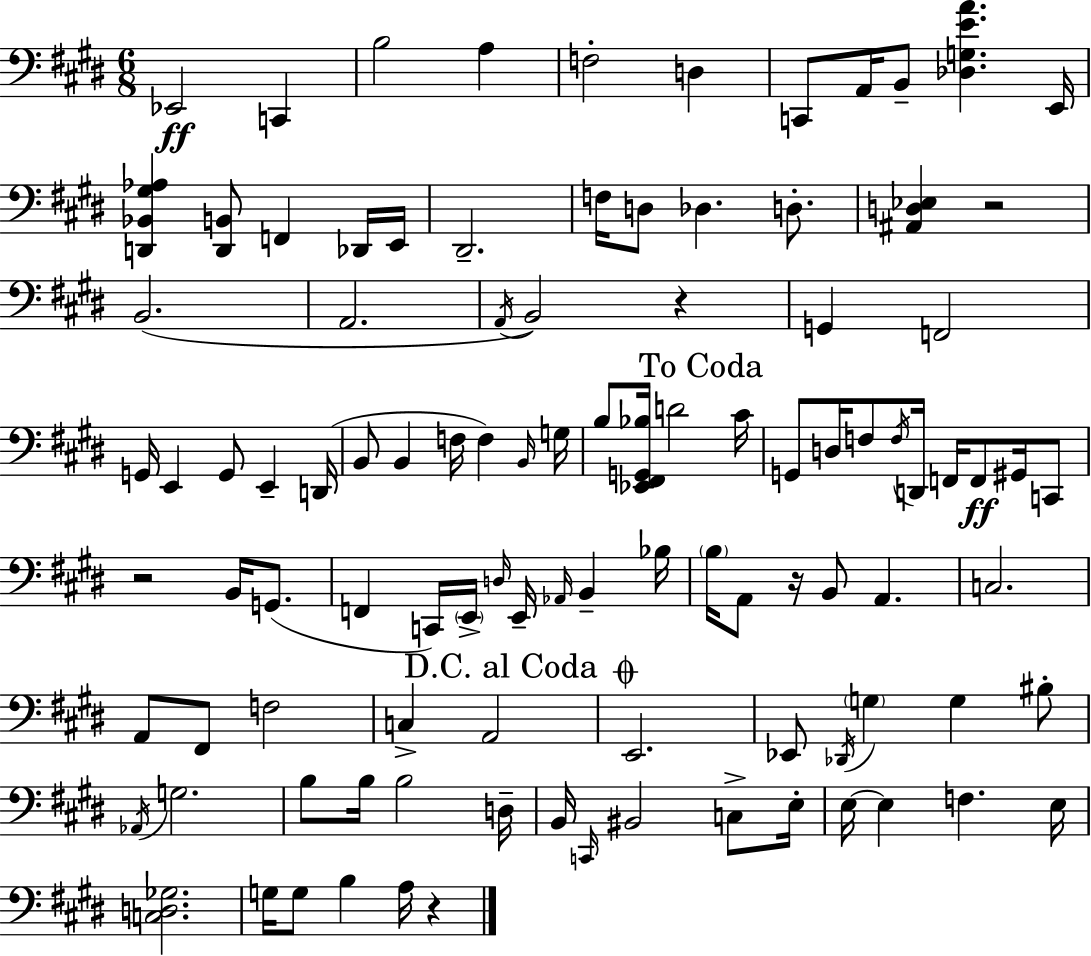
{
  \clef bass
  \numericTimeSignature
  \time 6/8
  \key e \major
  ees,2\ff c,4 | b2 a4 | f2-. d4 | c,8 a,16 b,8-- <des g e' a'>4. e,16 | \break <d, bes, gis aes>4 <d, b,>8 f,4 des,16 e,16 | dis,2.-- | f16 d8 des4. d8.-. | <ais, d ees>4 r2 | \break b,2.( | a,2. | \acciaccatura { a,16 } b,2) r4 | g,4 f,2 | \break g,16 e,4 g,8 e,4-- d,16( | b,8 b,4 f16 f4) \grace { b,16 } g16 | b8 <ees, fis, g, bes>16 d'2 cis'16 | \once \override Score.RehearsalMark.break-visibility = #begin-of-line-invisible \once \override Score.RehearsalMark.self-alignment-X = #RIGHT \mark "To Coda" g,8 d16 f8 \acciaccatura { f16 } d,16 f,16 f,8\ff gis,16 c,8 | \break r2 b,16 g,8.( | f,4 c,16) \parenthesize e,16-> \grace { d16 } e,16-- \grace { aes,16 } b,4-- bes16 | \parenthesize b16 a,8 r16 b,8 a,4. | c2. | \break a,8 fis,8 f2 | c4-> a,2 | \once \override Score.RehearsalMark.break-visibility = #begin-of-line-invisible \once \override Score.RehearsalMark.self-alignment-X = #RIGHT \mark "D.C. al Coda" <>^\markup { \musicglyph "scripts.coda" } e,2. | ees,8 \acciaccatura { des,16 } \parenthesize g4 g4 bis8-. | \break \acciaccatura { aes,16 } g2. | b8 b16 b2 d16-- | b,16 \grace { c,16 } bis,2 c8-> e16-. | e16~ e4 f4. e16 | \break <c d ges>2. | g16 g8 b4 a16 r4 | \bar "|."
}